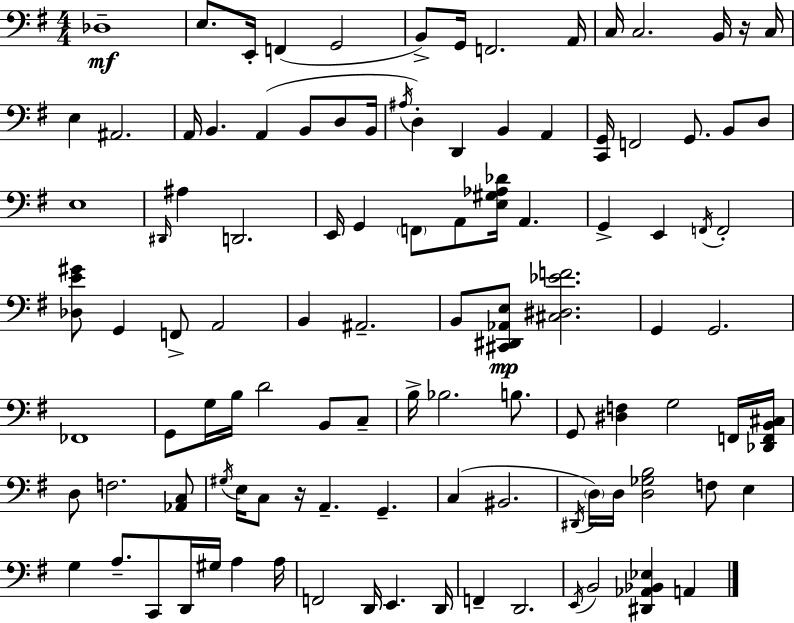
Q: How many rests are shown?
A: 2